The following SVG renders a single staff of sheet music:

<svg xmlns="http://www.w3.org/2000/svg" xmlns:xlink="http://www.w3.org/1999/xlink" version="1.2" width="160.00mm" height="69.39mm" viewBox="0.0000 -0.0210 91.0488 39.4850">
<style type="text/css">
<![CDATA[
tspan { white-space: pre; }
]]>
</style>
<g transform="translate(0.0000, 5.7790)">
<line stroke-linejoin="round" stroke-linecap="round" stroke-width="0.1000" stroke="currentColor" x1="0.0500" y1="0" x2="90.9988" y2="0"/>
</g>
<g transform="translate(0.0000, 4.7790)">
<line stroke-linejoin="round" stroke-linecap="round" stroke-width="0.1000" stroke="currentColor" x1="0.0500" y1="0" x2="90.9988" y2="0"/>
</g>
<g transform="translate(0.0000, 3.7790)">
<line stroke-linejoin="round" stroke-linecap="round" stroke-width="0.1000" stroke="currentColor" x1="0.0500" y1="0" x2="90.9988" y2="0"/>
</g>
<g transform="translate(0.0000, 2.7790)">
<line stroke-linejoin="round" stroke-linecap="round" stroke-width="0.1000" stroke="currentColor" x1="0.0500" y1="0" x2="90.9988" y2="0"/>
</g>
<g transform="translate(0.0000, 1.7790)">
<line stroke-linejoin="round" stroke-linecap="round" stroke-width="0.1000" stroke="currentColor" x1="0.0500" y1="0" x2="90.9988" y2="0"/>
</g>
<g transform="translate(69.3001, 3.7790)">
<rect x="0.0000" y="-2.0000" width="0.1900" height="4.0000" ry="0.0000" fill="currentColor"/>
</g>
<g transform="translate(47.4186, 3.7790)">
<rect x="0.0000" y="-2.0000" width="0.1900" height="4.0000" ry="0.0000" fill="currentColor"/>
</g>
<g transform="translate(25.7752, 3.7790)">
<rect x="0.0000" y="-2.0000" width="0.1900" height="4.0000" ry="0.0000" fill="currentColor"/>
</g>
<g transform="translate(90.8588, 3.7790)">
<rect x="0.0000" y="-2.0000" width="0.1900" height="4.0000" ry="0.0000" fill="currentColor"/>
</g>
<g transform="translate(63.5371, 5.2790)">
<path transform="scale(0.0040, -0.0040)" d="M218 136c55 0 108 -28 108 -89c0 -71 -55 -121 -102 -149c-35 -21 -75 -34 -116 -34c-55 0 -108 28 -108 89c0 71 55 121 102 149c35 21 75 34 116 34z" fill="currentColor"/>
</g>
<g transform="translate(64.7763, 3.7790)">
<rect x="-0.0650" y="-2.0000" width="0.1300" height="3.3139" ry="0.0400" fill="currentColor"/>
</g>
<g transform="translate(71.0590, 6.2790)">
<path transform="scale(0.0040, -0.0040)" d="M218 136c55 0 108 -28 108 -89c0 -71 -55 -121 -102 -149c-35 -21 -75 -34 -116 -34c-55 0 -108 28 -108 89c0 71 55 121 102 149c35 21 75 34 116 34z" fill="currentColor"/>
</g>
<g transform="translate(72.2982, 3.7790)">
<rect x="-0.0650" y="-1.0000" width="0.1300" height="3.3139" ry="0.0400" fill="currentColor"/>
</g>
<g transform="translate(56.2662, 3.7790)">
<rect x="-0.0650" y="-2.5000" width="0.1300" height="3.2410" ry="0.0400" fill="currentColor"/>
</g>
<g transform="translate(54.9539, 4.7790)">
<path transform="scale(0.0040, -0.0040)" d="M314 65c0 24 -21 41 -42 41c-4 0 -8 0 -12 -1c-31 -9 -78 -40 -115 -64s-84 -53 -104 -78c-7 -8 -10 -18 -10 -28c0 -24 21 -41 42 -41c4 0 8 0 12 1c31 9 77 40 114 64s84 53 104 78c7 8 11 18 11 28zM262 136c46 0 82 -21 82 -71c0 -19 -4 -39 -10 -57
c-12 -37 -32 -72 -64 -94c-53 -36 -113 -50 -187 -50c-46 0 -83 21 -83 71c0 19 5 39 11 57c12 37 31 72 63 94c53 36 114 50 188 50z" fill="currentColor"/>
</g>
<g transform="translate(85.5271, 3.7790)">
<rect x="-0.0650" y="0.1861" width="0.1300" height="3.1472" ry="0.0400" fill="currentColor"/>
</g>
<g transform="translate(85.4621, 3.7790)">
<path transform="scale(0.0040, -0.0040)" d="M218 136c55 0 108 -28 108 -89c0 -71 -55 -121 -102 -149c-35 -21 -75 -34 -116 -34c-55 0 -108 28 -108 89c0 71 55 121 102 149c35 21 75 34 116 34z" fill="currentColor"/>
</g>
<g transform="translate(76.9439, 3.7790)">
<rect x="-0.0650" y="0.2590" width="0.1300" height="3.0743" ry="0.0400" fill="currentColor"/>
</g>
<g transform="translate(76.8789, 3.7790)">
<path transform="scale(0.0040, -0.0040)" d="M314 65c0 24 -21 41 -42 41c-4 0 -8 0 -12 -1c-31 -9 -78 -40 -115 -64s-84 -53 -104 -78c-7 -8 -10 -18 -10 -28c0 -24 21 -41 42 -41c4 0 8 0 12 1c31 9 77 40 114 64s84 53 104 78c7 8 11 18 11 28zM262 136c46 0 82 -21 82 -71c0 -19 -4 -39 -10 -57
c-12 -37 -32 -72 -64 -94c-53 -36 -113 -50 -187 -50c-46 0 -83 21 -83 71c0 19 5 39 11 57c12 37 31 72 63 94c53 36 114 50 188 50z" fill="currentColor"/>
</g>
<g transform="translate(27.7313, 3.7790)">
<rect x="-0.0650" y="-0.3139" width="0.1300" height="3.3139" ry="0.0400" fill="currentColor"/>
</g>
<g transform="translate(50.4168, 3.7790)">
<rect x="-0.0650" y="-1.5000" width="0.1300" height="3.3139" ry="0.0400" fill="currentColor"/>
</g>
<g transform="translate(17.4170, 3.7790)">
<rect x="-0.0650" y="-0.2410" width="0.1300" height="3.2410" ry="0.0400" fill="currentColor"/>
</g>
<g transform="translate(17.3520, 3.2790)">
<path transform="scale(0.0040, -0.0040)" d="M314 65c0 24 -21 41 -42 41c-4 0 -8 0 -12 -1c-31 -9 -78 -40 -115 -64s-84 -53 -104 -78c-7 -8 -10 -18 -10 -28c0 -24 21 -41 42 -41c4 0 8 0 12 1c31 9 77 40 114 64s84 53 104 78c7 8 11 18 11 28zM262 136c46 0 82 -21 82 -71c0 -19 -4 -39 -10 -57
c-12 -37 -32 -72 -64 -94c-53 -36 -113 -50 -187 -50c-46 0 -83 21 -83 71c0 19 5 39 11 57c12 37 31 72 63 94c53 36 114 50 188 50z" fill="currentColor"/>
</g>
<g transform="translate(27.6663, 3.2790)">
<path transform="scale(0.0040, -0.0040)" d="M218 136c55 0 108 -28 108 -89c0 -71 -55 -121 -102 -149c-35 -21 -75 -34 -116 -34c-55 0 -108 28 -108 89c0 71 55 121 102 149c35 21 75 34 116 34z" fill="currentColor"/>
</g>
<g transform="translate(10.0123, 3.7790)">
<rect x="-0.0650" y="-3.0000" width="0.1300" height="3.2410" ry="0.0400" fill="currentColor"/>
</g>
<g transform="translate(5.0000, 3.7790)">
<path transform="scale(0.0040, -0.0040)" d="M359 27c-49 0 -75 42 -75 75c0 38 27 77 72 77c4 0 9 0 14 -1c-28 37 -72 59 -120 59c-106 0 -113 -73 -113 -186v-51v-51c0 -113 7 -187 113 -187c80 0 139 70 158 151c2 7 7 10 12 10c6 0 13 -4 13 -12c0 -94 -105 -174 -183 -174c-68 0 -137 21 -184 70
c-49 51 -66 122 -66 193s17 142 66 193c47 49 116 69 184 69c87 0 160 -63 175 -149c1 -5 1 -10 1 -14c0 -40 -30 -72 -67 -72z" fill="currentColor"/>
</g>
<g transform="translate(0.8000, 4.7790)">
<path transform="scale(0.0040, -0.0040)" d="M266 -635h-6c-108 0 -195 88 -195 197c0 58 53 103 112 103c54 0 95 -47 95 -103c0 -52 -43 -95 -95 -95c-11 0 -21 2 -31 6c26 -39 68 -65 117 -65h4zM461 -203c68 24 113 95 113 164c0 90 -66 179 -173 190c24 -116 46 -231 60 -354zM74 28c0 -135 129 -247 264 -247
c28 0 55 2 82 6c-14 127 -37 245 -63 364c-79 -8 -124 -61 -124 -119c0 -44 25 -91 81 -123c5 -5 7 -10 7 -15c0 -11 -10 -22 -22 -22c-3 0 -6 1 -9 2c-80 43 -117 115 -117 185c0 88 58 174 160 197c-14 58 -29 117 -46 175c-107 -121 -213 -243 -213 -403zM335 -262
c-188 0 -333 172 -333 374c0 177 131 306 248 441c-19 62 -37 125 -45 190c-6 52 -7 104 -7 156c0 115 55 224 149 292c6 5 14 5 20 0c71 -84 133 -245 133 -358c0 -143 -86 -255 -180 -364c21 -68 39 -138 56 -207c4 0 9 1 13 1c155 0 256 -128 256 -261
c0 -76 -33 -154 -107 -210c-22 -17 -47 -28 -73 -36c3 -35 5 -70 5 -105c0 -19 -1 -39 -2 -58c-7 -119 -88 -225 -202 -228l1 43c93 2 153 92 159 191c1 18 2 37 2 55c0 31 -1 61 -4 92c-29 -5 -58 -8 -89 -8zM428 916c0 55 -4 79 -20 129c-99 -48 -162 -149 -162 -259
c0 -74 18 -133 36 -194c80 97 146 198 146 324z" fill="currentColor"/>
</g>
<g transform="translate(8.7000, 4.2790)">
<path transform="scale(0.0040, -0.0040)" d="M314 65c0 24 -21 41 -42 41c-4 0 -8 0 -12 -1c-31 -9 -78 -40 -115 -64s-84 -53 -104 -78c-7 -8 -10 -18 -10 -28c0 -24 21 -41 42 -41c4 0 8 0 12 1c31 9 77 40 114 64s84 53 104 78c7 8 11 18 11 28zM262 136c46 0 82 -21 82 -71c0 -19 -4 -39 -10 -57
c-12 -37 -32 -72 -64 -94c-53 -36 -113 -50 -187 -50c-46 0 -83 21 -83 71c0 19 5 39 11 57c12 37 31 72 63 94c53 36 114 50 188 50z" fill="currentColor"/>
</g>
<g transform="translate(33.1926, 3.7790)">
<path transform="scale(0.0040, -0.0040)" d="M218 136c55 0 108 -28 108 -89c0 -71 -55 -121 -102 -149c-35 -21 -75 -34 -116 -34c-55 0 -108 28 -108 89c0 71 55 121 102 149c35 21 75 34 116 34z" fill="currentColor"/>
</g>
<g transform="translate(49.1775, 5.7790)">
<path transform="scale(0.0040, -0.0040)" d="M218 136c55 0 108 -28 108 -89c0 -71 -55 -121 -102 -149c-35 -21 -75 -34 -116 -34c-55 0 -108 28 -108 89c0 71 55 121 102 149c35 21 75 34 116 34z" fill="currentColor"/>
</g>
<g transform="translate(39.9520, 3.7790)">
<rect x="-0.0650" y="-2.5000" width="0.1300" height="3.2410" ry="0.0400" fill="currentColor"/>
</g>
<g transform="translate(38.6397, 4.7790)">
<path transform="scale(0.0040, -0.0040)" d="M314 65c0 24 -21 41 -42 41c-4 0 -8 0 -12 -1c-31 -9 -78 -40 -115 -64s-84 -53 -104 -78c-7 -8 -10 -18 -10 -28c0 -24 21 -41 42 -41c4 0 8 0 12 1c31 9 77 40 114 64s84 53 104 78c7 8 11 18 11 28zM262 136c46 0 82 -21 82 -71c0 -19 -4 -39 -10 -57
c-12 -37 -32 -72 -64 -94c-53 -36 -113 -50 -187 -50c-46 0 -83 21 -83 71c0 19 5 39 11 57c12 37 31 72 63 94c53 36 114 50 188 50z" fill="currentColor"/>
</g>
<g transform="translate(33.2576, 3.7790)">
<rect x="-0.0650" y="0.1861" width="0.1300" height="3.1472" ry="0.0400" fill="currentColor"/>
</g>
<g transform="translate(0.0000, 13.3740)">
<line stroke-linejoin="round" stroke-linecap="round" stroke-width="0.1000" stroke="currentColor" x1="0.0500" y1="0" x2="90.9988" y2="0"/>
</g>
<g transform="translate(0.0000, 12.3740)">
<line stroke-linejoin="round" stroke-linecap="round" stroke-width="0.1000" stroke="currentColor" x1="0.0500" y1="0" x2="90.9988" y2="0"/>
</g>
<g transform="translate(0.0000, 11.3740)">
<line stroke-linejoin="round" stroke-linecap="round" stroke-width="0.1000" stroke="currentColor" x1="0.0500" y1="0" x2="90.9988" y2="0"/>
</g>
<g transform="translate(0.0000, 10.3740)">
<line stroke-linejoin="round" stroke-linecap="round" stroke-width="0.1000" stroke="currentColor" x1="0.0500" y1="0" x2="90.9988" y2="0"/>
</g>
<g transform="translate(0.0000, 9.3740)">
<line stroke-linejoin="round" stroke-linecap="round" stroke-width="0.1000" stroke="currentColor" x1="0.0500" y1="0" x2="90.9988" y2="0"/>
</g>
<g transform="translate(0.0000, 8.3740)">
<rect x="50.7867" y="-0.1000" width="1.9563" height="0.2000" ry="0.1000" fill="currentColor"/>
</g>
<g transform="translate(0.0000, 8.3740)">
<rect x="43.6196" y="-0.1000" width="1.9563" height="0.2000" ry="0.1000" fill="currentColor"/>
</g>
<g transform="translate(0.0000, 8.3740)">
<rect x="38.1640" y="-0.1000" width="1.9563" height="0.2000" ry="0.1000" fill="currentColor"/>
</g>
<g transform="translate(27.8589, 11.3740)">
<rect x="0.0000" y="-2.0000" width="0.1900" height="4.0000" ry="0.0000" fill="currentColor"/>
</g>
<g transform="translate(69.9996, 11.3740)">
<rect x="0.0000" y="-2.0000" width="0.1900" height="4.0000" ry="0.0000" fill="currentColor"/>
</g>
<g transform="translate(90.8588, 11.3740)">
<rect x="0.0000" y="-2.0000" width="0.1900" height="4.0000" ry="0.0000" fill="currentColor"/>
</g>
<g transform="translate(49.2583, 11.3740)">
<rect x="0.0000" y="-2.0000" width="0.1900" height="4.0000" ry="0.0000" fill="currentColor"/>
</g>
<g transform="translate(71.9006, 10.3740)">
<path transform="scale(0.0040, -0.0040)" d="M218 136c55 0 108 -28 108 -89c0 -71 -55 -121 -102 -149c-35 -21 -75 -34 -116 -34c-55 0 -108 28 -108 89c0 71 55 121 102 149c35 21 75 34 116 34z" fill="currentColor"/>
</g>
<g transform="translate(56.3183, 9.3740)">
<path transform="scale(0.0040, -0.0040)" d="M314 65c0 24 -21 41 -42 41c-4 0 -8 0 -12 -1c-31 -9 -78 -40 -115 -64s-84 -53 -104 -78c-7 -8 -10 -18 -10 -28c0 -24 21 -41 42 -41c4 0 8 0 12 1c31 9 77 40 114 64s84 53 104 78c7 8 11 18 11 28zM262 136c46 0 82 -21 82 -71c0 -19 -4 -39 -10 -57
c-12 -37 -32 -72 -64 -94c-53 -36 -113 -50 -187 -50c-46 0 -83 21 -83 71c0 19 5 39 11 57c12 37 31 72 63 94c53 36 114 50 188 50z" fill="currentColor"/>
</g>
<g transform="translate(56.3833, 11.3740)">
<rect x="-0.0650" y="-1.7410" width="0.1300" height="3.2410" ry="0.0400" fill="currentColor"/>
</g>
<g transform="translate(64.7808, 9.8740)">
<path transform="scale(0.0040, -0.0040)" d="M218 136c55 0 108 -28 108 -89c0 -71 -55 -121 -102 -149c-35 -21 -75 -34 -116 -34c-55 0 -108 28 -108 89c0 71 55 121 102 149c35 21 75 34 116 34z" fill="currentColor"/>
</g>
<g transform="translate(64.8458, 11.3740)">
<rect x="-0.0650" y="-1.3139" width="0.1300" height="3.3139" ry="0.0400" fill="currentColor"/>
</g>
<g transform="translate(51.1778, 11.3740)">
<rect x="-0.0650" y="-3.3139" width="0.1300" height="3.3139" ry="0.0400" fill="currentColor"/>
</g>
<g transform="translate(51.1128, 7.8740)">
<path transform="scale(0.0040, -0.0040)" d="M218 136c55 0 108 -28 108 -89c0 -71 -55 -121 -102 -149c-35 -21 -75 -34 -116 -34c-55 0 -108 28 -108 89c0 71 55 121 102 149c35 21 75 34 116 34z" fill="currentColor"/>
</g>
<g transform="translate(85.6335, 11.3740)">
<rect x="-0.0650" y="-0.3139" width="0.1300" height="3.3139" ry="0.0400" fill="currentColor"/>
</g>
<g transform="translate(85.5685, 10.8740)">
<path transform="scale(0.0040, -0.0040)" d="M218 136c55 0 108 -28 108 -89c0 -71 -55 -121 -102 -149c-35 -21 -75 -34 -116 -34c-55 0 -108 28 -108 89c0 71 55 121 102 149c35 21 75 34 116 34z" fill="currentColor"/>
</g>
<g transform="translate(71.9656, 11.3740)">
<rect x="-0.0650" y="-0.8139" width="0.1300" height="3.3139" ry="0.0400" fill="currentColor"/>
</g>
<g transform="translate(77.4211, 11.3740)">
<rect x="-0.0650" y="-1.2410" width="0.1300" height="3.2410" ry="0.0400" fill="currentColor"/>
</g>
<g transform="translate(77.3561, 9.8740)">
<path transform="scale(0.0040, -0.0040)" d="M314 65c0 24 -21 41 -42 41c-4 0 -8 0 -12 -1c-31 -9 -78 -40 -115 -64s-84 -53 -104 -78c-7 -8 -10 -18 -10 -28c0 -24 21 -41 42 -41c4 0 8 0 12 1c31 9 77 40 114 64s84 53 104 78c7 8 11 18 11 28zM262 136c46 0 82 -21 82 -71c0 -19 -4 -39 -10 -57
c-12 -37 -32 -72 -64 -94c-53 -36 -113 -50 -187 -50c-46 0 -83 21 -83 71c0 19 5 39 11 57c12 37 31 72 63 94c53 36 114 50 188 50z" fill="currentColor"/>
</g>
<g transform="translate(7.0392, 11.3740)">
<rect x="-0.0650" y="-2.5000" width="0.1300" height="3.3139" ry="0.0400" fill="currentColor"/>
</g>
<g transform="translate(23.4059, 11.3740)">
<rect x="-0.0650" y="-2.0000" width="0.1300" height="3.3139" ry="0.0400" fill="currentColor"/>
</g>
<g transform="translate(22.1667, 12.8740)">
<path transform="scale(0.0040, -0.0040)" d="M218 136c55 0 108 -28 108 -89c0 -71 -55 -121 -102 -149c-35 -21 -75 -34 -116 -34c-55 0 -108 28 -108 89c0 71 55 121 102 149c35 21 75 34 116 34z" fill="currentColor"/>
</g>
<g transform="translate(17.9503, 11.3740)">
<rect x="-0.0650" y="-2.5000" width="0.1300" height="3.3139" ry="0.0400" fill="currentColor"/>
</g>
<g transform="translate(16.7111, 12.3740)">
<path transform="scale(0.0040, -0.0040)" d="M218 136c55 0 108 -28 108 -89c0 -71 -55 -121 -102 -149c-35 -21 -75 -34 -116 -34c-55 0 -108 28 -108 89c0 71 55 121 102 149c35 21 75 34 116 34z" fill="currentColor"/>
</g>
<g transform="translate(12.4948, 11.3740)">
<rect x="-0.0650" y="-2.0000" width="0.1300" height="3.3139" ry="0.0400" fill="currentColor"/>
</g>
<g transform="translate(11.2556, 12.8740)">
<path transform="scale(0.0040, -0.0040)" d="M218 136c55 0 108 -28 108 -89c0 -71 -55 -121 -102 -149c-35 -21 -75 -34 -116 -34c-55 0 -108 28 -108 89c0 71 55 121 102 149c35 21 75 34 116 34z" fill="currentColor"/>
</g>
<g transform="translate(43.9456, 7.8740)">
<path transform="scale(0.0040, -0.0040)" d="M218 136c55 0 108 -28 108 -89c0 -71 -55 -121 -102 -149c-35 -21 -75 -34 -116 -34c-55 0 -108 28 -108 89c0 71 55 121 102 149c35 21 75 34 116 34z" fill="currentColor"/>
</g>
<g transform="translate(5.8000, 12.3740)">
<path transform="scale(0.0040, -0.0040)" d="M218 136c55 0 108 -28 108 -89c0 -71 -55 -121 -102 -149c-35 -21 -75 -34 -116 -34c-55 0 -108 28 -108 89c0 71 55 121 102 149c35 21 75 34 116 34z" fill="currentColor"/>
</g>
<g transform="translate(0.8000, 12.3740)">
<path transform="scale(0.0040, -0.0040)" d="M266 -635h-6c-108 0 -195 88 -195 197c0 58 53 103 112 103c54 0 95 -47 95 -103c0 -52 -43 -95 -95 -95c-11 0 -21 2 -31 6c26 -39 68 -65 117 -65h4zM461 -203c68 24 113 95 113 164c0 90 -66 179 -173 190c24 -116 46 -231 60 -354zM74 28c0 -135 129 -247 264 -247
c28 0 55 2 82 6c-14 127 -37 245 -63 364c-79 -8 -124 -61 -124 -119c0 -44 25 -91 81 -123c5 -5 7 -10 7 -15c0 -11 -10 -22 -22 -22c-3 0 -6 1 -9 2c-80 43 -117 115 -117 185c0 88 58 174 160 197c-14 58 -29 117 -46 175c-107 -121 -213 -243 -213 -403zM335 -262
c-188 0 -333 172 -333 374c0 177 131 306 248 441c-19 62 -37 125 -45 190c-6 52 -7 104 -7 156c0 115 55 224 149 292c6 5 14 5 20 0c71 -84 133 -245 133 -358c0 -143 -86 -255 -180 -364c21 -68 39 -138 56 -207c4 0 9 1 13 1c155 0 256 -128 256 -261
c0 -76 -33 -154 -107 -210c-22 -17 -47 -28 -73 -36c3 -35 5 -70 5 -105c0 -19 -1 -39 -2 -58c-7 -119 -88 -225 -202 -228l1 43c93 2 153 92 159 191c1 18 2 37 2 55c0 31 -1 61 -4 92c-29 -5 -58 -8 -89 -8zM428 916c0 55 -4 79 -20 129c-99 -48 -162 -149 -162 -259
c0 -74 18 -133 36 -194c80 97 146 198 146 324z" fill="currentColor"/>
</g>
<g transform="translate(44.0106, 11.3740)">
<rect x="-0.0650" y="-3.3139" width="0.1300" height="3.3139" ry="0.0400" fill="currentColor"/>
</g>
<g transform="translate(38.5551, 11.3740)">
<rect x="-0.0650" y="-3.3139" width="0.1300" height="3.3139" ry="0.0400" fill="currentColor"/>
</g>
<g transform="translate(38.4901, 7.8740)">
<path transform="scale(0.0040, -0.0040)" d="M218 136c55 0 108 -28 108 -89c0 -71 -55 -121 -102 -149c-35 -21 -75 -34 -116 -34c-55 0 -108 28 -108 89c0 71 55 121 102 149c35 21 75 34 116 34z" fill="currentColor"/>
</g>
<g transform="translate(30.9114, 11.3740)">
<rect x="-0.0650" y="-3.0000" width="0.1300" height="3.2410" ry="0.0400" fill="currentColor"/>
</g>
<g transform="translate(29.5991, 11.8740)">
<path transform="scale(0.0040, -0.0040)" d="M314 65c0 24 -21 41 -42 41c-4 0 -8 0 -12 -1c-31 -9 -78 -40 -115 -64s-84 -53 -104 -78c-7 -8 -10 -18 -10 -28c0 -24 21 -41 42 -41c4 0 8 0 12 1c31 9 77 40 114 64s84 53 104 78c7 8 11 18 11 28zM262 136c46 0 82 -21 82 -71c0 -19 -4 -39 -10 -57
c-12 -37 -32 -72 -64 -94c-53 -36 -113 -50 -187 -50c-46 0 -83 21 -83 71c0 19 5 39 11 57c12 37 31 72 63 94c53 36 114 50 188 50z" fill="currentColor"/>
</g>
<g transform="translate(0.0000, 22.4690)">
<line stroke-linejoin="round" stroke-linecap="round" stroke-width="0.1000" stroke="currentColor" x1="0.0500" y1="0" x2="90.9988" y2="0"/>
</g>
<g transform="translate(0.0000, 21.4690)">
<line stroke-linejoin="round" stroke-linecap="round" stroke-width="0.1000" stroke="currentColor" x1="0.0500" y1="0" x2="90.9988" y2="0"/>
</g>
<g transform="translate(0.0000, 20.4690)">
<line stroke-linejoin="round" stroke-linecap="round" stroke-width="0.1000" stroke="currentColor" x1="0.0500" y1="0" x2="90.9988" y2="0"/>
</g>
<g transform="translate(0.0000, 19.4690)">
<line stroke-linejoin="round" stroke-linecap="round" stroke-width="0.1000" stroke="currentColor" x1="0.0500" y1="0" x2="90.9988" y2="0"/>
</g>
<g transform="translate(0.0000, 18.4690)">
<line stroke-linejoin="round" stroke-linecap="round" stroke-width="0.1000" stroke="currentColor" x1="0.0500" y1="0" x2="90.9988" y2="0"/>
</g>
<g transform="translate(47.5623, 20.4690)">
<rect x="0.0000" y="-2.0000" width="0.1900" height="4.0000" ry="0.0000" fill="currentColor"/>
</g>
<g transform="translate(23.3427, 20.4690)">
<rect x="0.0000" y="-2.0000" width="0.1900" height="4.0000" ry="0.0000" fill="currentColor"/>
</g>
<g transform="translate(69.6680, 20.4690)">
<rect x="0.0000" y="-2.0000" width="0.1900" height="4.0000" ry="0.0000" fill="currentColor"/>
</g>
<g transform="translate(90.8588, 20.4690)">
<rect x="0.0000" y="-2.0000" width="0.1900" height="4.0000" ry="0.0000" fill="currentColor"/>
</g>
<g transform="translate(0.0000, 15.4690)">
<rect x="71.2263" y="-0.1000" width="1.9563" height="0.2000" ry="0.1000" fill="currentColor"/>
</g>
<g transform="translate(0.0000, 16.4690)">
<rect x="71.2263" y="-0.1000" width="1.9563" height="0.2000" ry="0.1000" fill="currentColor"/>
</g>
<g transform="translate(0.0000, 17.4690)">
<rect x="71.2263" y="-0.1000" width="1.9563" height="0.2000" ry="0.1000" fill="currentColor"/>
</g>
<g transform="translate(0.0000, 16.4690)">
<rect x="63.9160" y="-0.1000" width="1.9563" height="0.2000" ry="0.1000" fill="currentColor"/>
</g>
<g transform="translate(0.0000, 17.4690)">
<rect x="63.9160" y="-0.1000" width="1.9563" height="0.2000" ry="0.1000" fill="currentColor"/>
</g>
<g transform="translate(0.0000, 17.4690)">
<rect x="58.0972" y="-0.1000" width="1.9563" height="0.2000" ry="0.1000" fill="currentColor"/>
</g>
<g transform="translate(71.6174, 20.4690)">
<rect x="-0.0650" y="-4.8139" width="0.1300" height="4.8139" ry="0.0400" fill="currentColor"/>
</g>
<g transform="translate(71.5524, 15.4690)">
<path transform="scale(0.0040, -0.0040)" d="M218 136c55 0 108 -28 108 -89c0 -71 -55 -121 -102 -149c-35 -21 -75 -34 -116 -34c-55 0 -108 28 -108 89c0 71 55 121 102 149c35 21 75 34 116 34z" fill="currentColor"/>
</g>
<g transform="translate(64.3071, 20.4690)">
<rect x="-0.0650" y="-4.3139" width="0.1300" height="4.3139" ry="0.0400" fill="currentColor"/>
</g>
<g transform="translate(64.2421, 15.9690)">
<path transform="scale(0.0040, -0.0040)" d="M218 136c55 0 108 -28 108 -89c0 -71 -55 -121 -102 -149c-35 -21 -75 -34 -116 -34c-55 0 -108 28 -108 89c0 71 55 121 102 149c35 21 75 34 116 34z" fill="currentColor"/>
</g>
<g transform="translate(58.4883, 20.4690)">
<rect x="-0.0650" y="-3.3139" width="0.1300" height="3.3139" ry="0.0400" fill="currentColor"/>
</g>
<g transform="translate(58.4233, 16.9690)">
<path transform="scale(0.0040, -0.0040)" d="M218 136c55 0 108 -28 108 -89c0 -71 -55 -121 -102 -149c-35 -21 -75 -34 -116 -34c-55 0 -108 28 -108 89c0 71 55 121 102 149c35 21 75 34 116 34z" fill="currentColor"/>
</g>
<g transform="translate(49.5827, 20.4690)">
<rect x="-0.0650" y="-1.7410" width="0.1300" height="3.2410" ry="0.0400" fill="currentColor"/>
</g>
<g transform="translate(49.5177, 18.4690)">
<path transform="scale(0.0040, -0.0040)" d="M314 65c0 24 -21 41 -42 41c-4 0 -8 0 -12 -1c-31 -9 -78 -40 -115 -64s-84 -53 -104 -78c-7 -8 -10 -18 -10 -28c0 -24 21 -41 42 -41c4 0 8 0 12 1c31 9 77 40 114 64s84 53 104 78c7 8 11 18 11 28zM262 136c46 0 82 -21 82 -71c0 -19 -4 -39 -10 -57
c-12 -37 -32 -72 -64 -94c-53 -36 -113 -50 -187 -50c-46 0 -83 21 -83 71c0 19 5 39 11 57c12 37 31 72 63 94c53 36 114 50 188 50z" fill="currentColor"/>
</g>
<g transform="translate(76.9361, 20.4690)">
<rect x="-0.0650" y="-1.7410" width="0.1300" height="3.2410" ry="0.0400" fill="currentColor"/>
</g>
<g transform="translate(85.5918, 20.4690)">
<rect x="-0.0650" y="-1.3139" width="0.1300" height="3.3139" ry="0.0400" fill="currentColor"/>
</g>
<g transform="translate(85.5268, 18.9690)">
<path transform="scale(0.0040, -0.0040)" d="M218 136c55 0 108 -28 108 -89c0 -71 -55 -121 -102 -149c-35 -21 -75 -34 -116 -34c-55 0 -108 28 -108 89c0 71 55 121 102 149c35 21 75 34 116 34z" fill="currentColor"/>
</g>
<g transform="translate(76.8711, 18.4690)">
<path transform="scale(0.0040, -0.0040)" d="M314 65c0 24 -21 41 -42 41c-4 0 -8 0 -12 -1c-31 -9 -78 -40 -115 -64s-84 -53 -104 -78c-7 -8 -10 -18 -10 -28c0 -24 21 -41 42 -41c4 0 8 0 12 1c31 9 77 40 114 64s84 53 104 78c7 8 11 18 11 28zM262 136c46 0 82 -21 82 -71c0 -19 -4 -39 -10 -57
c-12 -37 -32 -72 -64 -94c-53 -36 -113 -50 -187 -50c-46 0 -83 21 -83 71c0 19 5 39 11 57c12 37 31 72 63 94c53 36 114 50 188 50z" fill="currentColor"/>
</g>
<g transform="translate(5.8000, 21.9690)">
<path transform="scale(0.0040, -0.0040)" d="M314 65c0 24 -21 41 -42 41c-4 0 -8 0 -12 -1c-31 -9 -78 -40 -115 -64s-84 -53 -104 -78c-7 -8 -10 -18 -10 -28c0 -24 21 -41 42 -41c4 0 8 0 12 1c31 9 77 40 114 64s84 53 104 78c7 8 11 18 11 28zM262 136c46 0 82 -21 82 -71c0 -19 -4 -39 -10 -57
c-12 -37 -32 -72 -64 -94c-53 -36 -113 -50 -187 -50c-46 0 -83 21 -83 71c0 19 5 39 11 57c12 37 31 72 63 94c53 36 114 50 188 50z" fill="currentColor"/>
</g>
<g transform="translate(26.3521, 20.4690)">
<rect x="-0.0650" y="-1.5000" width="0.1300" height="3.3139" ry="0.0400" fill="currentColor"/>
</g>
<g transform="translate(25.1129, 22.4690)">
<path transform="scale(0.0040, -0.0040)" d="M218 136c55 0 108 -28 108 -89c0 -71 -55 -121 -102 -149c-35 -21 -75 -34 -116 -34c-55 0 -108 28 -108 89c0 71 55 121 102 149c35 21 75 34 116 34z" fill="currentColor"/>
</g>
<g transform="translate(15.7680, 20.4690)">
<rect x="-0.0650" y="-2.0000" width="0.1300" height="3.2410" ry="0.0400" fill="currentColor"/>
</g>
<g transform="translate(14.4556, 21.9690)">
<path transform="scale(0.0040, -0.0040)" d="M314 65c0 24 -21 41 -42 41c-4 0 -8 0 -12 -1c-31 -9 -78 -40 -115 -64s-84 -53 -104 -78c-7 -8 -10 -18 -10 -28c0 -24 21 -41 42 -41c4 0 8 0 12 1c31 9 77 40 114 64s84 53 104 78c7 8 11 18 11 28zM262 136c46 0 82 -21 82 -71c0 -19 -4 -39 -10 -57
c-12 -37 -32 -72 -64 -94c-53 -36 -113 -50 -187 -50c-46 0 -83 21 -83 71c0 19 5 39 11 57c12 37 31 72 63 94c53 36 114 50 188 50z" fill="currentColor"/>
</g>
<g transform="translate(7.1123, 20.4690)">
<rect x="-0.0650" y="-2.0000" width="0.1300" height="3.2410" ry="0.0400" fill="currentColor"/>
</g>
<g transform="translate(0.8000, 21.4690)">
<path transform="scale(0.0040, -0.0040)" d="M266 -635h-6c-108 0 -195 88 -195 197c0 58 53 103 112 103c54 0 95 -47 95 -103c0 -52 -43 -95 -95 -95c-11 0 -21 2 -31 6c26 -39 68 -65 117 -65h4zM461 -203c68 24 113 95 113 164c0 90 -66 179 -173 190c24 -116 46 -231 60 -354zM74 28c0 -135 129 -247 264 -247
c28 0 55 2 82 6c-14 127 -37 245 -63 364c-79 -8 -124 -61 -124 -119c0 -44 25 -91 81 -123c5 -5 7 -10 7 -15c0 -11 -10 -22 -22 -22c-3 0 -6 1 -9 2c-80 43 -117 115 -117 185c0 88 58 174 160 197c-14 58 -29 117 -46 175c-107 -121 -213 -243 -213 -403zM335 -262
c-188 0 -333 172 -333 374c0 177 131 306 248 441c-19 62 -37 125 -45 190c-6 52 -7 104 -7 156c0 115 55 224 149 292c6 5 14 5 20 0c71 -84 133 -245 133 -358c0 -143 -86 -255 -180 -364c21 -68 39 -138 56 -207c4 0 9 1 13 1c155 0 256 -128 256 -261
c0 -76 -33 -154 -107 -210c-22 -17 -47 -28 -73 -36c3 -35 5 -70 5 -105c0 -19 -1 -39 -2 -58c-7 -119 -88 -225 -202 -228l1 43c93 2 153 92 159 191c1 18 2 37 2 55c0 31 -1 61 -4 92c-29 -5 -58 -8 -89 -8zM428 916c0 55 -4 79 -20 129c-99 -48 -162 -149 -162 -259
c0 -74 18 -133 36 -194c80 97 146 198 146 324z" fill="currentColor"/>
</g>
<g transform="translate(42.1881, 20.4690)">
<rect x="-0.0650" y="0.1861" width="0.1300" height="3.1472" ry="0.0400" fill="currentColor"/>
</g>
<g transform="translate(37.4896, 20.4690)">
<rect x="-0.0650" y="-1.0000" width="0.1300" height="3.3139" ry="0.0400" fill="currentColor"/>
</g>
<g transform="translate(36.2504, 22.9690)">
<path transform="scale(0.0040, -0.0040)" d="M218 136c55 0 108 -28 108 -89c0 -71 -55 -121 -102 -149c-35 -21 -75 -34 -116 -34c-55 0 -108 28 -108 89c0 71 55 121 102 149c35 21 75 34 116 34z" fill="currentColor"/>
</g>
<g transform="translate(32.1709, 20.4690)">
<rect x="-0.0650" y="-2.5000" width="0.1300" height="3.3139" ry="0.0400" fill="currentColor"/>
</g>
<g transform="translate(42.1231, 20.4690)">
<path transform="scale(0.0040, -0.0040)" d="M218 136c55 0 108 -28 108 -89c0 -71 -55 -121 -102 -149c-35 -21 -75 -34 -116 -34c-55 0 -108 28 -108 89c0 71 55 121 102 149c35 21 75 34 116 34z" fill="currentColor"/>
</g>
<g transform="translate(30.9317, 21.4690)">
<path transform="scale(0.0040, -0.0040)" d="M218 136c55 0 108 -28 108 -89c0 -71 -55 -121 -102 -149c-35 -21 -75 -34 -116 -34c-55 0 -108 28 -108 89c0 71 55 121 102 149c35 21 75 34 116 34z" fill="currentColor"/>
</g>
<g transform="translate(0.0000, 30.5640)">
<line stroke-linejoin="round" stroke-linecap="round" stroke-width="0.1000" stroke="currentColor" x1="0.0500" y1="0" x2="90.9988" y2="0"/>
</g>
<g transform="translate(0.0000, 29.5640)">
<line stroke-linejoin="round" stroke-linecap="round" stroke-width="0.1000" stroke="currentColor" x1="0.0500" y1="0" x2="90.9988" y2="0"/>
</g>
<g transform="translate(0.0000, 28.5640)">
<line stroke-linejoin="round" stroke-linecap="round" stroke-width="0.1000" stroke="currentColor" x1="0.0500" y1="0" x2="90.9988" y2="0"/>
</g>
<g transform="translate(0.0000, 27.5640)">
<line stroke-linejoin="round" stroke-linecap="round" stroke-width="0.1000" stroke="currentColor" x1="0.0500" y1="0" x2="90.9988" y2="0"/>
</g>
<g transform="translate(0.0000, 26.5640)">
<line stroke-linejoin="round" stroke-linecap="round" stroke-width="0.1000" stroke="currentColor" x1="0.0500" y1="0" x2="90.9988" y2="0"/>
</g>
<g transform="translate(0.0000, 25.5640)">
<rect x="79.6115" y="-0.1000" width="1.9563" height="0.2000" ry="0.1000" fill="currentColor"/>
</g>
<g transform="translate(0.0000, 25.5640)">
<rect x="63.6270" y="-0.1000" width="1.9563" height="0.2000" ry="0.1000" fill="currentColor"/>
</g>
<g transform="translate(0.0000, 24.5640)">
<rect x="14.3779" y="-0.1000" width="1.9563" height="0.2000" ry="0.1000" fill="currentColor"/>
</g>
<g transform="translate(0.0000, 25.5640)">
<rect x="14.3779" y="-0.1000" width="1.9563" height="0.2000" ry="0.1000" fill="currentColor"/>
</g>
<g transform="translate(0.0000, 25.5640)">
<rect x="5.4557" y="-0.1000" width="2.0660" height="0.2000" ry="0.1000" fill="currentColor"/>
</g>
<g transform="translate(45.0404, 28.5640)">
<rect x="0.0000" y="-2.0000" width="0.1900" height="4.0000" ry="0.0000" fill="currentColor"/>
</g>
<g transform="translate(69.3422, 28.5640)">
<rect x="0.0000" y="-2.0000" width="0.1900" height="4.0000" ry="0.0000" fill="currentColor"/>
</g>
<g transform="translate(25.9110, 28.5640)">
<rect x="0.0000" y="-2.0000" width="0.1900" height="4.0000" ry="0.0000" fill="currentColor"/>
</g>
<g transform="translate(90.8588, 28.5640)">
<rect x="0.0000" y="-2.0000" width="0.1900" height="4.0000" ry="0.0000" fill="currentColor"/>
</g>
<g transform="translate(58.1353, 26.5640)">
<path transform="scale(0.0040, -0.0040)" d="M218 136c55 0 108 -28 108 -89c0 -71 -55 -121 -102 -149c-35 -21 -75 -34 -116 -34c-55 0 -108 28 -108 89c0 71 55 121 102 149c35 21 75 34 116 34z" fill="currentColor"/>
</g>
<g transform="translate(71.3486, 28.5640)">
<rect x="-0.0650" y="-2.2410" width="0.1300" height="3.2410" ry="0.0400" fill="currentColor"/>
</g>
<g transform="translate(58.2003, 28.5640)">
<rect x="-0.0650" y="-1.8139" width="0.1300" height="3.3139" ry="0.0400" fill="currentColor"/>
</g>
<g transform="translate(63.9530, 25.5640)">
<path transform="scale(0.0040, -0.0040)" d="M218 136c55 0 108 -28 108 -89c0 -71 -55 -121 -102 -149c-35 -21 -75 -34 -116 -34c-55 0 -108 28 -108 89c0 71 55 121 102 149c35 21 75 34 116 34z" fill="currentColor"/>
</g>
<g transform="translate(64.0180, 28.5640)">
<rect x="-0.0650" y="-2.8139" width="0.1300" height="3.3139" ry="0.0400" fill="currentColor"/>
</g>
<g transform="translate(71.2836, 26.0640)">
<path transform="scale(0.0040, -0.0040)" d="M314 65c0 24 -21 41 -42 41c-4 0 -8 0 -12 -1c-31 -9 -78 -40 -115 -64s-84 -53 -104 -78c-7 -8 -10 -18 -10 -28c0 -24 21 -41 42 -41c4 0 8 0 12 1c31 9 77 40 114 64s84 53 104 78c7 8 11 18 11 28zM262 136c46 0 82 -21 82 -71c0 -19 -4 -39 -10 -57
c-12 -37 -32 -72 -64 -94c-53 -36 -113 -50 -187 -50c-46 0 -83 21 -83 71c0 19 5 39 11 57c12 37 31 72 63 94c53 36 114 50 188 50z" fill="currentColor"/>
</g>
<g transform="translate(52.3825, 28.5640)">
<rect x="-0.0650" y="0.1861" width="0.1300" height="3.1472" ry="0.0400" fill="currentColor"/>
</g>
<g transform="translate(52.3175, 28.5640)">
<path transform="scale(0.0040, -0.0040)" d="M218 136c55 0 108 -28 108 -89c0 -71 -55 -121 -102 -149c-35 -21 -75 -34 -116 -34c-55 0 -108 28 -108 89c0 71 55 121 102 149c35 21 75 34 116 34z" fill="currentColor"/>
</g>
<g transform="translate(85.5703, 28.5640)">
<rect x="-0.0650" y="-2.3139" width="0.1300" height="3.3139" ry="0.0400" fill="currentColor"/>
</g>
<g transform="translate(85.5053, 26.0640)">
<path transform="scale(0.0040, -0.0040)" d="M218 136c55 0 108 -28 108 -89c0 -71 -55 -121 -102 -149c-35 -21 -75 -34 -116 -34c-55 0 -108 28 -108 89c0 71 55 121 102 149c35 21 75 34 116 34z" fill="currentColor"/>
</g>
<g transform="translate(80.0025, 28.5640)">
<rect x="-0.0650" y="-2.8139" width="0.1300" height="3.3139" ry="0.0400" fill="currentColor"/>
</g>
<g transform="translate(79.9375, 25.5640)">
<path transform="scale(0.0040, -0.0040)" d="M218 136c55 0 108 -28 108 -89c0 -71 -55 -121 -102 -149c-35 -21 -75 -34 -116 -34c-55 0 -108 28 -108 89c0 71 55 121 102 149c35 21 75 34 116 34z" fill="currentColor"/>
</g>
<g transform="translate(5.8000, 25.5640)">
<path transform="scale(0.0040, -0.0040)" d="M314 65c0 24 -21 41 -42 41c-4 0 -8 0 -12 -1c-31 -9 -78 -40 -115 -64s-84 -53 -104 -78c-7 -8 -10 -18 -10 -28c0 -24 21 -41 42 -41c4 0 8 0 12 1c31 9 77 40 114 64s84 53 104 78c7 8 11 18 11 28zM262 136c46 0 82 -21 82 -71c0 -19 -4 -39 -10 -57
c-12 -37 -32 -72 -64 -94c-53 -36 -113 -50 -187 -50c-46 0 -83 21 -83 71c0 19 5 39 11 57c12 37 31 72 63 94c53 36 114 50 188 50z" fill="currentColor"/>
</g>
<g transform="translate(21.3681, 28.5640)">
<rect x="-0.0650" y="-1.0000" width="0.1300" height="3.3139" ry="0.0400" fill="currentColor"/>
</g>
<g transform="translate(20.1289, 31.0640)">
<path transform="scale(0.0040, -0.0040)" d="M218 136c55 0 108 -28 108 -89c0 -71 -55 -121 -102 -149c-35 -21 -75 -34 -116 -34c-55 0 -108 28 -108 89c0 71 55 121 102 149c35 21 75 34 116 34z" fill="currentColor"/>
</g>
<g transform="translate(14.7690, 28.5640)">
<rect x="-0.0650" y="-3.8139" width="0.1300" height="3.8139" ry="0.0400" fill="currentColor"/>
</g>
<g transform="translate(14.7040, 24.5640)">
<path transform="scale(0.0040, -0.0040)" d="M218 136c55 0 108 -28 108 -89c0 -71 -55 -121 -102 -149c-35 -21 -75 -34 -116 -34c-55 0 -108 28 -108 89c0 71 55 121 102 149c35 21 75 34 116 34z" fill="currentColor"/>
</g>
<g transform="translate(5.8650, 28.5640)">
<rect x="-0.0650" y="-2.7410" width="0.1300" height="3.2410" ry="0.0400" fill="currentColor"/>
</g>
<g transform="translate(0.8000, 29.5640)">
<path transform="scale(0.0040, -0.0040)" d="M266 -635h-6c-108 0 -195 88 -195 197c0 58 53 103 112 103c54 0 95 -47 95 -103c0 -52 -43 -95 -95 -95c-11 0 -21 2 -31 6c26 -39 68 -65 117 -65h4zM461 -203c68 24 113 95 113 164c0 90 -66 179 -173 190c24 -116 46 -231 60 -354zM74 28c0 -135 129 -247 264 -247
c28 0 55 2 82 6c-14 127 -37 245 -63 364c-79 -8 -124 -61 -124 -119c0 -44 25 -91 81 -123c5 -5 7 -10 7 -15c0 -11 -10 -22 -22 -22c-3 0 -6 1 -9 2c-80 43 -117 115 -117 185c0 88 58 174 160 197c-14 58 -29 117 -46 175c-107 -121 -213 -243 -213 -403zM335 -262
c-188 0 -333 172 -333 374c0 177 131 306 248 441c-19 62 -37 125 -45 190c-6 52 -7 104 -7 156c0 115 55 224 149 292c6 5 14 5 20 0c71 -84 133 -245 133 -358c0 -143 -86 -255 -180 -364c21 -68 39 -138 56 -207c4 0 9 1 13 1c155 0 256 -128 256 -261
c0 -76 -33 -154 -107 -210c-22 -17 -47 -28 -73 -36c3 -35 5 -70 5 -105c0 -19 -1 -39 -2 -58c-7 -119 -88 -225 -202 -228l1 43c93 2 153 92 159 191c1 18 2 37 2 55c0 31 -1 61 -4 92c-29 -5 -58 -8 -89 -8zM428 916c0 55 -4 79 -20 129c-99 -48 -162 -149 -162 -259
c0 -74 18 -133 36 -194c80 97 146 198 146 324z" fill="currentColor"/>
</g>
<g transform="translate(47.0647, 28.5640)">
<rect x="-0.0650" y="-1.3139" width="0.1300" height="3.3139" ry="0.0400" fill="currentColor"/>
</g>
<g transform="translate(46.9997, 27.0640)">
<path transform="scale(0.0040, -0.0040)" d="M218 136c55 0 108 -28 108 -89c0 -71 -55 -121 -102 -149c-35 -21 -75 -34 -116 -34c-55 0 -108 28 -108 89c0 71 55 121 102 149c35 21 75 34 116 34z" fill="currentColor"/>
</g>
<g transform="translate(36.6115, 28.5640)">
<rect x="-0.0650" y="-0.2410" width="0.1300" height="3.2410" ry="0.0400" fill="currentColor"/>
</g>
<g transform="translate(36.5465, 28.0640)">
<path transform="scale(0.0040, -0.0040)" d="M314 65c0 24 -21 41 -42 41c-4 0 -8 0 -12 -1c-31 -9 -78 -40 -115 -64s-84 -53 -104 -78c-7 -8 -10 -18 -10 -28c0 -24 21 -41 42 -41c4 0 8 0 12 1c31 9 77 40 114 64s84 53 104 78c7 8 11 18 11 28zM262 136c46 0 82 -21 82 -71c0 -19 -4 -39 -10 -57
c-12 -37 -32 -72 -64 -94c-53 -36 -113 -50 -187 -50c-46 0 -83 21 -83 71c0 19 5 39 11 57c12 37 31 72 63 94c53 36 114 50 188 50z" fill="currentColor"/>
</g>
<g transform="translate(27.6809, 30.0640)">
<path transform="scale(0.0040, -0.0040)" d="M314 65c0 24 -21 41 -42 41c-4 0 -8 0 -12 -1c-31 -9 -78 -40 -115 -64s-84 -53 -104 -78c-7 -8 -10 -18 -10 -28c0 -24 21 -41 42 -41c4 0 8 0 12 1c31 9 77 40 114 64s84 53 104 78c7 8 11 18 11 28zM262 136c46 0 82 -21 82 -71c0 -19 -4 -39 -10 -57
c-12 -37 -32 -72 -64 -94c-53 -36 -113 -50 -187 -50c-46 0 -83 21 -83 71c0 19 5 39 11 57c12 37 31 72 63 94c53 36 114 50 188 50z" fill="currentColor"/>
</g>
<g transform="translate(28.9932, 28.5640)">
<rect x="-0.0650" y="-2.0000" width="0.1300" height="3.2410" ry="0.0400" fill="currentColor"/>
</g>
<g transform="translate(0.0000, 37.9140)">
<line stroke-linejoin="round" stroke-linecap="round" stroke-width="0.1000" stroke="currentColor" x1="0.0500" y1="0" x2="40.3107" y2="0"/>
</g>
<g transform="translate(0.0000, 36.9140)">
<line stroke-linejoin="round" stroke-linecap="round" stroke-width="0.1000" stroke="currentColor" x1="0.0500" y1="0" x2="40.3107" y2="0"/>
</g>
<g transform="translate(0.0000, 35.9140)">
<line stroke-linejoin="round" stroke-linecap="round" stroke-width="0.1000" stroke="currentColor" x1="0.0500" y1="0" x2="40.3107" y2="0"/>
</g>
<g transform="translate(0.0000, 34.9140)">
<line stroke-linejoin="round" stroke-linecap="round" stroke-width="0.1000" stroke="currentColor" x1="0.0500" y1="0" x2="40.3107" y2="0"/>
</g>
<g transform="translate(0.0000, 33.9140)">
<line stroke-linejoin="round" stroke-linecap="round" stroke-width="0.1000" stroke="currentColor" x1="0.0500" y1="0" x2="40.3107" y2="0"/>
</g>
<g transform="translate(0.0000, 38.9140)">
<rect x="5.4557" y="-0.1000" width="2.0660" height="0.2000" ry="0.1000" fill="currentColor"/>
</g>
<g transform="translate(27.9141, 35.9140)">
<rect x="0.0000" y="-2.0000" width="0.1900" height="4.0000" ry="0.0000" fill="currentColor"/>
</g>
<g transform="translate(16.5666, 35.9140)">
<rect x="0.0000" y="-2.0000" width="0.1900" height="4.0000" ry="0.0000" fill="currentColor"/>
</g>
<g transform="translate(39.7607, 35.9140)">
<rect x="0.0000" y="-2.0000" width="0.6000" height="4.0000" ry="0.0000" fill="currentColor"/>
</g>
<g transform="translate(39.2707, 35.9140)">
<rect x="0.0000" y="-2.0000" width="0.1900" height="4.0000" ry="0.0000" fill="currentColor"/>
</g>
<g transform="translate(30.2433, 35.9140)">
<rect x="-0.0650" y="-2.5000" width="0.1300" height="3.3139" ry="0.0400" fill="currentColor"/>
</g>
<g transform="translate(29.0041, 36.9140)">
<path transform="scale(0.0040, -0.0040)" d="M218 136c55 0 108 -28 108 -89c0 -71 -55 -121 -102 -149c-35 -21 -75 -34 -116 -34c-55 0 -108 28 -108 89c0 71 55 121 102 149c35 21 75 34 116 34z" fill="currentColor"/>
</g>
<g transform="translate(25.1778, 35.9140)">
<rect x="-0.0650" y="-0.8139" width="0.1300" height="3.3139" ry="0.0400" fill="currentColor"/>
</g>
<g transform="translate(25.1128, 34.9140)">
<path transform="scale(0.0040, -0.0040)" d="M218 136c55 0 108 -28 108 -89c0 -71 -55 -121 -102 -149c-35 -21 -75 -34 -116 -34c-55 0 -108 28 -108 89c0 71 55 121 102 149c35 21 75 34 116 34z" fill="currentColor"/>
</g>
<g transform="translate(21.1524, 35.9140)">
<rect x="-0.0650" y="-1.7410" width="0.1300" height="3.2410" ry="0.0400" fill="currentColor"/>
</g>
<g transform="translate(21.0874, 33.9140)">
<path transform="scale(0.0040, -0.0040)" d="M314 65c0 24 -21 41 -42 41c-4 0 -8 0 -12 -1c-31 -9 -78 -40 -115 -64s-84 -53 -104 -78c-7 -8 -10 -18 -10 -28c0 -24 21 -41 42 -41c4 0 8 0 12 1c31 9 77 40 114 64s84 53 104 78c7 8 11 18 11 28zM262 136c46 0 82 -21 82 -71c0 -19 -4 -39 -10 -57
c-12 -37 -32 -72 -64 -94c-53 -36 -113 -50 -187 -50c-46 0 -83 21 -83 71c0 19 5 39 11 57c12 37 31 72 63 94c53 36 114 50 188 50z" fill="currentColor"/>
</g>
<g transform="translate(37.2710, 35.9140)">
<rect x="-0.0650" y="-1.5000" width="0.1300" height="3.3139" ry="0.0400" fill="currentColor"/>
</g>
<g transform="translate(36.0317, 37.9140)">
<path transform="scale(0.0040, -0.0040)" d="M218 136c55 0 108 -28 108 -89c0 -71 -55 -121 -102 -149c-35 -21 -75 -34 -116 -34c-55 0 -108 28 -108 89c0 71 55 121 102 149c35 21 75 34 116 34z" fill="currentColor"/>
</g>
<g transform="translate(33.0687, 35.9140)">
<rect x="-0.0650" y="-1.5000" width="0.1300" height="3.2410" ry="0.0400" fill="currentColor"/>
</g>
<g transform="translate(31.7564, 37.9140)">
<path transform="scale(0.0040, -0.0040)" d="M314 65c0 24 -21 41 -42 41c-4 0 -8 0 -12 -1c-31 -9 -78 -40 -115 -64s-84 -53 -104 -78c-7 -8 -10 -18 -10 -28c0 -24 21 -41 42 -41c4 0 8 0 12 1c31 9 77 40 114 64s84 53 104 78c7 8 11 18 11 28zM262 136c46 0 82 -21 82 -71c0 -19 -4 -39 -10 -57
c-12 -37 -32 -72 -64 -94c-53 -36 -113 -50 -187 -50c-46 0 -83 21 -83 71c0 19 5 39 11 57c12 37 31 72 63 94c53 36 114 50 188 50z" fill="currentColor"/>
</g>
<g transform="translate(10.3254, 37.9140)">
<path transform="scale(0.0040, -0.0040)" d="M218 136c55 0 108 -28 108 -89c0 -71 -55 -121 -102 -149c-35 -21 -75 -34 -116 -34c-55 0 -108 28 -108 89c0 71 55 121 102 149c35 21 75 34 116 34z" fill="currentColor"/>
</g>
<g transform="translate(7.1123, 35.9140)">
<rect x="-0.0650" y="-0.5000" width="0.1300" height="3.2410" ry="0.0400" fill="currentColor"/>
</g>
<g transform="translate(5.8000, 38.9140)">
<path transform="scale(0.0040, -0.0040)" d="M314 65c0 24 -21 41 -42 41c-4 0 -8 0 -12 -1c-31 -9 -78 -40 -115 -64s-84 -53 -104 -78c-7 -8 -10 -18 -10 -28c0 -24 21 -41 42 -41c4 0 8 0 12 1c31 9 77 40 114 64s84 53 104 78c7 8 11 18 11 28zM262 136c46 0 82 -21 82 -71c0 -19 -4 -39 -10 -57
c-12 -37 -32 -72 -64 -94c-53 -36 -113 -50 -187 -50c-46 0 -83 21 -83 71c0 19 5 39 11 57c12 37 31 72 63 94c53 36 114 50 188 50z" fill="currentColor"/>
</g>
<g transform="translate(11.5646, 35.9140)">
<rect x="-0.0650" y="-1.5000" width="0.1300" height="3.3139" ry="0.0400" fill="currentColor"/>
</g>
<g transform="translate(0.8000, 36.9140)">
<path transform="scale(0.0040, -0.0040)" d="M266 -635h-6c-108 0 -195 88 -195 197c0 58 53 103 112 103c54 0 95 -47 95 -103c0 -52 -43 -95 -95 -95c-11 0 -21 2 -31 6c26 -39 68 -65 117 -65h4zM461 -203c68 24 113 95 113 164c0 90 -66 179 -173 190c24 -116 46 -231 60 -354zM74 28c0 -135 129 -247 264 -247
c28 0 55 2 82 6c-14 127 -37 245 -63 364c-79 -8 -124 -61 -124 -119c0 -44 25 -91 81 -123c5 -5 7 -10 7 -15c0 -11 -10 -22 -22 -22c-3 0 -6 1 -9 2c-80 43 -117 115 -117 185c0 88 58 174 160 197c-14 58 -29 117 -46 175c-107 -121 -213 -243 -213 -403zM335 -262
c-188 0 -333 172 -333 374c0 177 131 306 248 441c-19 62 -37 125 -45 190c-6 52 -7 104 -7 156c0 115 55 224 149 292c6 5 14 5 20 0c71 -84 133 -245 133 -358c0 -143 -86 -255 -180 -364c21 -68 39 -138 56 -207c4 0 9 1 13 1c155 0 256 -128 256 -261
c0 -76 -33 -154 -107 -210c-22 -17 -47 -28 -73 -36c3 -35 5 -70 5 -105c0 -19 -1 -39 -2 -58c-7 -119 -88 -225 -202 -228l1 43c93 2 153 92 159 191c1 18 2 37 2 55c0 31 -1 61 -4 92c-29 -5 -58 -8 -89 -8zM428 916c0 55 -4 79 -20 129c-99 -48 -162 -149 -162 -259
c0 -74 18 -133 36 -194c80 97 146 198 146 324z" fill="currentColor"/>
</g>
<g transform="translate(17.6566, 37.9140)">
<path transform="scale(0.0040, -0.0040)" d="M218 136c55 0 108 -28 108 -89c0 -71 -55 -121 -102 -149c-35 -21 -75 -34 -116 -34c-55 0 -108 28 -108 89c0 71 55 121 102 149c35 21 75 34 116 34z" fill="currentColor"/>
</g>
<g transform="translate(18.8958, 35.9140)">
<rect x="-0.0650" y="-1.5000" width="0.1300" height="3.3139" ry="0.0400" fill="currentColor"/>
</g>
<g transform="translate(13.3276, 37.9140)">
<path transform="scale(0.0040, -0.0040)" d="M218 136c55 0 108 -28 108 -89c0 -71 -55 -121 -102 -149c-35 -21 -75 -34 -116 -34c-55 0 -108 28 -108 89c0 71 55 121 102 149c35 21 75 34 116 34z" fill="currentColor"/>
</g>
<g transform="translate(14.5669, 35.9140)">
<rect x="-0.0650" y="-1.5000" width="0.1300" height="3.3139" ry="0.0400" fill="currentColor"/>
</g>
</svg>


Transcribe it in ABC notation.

X:1
T:
M:C
L:1/8
K:C
A4 c4 | c2 B2 G4 | E2 G4 F2 | D2 B4 B2 |
G2 F2 G2 F2 | A4 b2 b2 | b2 f4 e2 | d2 e4 c2 |
F4 F4 | E2 G2 D2 B2 | f4 b2 d'2 | e'2 f4 e2 |
a4 c'2 D2 | F4 c4 | e2 B2 f2 a2 | g4 a2 g2 |
C4 E2 E2 | E2 f4 d2 | G2 E4 E2 |]